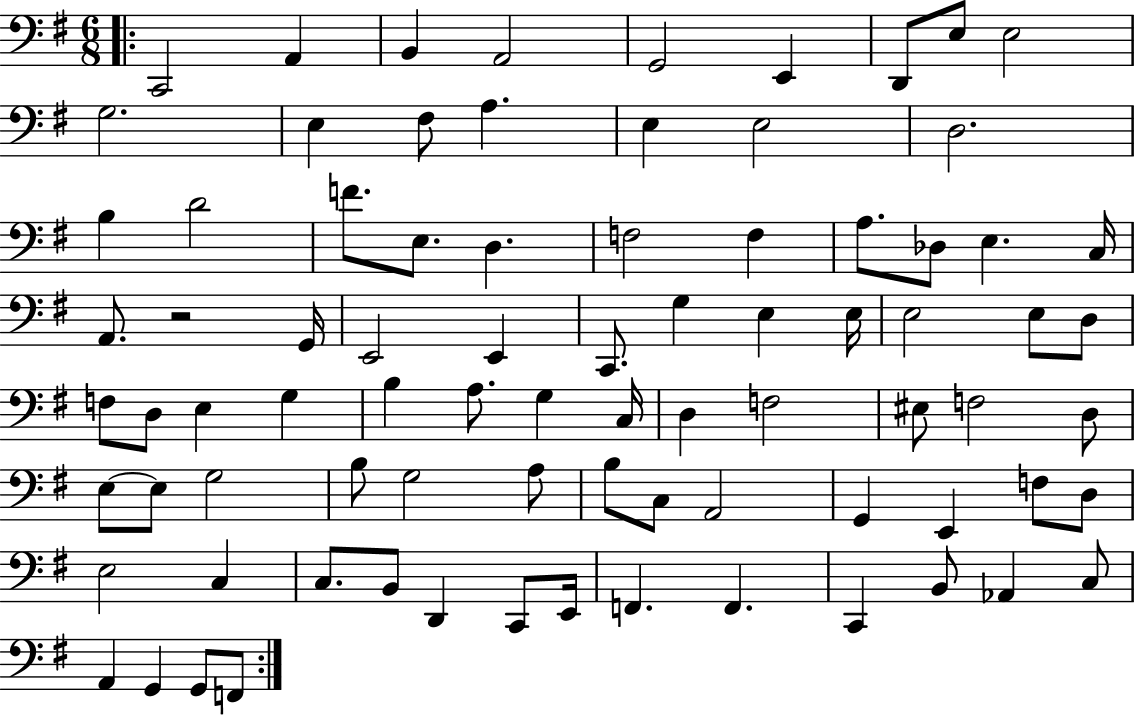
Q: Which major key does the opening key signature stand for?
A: G major